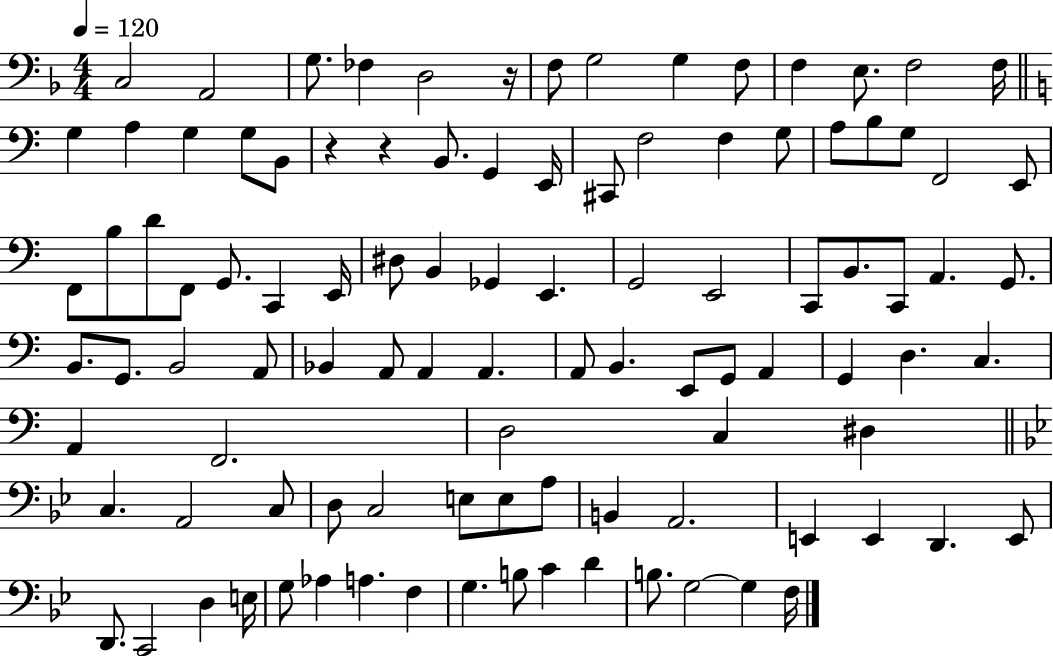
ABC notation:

X:1
T:
M:4/4
L:1/8
Q:1/4=120
K:F clef=bass
C,4 A,,4 | G,3/2 _F,2 D,4 z/2 | F, G,4 G,2 F, | F,2 E,3/2 F,4 F,/2 ||
K:C clef=bass
G,2 A,2 G,2 G, B,, | z2 z2 B,,3/2 G,,2 E,,/2 | ^C,, F,4 F,2 G, | A, B, G, F,,4 E,, |
F,, B, D F,, G,,3/2 C,,2 E,,/2 | ^D, B,,2 _G,,2 E,,3 | G,,4 E,,4 | C,, B,,3/2 C,, A,,3 G,,3/2 |
B,,3/2 G,,3/2 B,,4 A,, | _B,,2 A,, A,,2 A,,3 | A,, B,,3 E,, G,, A,,2 | G,,2 D,3 C,3 |
A,,2 F,,6 | D,4 C,2 ^D,2 ||
K:Bb clef=bass
C,3 A,,4 C, | D, C,4 =E, =E, A, | =B,,2 A,,6 | =E,,2 =E,,2 D,,3 =E,, |
D,,3/2 C,,4 D,2 =E,/2 | G, _A,2 =A,3 F,2 | G,3 =B, C2 D2 | =B,3/2 G,4- G,2 F,/2 |]